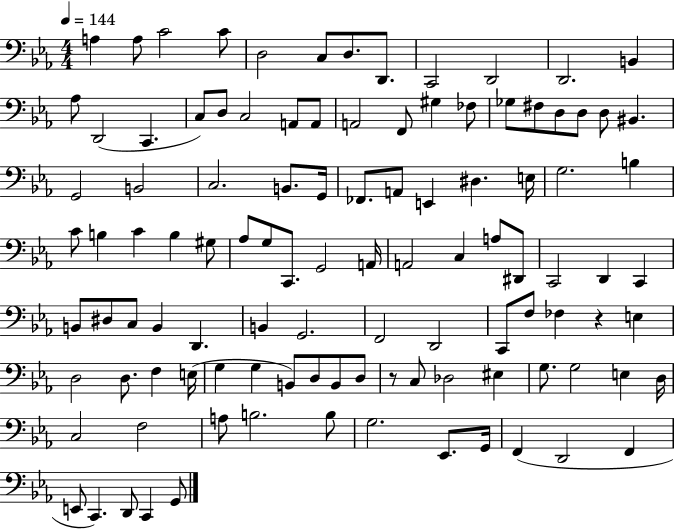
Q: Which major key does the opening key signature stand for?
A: Eb major